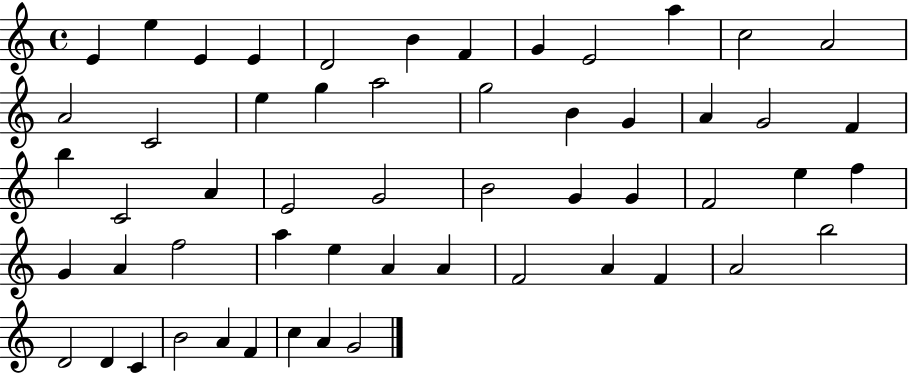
E4/q E5/q E4/q E4/q D4/h B4/q F4/q G4/q E4/h A5/q C5/h A4/h A4/h C4/h E5/q G5/q A5/h G5/h B4/q G4/q A4/q G4/h F4/q B5/q C4/h A4/q E4/h G4/h B4/h G4/q G4/q F4/h E5/q F5/q G4/q A4/q F5/h A5/q E5/q A4/q A4/q F4/h A4/q F4/q A4/h B5/h D4/h D4/q C4/q B4/h A4/q F4/q C5/q A4/q G4/h